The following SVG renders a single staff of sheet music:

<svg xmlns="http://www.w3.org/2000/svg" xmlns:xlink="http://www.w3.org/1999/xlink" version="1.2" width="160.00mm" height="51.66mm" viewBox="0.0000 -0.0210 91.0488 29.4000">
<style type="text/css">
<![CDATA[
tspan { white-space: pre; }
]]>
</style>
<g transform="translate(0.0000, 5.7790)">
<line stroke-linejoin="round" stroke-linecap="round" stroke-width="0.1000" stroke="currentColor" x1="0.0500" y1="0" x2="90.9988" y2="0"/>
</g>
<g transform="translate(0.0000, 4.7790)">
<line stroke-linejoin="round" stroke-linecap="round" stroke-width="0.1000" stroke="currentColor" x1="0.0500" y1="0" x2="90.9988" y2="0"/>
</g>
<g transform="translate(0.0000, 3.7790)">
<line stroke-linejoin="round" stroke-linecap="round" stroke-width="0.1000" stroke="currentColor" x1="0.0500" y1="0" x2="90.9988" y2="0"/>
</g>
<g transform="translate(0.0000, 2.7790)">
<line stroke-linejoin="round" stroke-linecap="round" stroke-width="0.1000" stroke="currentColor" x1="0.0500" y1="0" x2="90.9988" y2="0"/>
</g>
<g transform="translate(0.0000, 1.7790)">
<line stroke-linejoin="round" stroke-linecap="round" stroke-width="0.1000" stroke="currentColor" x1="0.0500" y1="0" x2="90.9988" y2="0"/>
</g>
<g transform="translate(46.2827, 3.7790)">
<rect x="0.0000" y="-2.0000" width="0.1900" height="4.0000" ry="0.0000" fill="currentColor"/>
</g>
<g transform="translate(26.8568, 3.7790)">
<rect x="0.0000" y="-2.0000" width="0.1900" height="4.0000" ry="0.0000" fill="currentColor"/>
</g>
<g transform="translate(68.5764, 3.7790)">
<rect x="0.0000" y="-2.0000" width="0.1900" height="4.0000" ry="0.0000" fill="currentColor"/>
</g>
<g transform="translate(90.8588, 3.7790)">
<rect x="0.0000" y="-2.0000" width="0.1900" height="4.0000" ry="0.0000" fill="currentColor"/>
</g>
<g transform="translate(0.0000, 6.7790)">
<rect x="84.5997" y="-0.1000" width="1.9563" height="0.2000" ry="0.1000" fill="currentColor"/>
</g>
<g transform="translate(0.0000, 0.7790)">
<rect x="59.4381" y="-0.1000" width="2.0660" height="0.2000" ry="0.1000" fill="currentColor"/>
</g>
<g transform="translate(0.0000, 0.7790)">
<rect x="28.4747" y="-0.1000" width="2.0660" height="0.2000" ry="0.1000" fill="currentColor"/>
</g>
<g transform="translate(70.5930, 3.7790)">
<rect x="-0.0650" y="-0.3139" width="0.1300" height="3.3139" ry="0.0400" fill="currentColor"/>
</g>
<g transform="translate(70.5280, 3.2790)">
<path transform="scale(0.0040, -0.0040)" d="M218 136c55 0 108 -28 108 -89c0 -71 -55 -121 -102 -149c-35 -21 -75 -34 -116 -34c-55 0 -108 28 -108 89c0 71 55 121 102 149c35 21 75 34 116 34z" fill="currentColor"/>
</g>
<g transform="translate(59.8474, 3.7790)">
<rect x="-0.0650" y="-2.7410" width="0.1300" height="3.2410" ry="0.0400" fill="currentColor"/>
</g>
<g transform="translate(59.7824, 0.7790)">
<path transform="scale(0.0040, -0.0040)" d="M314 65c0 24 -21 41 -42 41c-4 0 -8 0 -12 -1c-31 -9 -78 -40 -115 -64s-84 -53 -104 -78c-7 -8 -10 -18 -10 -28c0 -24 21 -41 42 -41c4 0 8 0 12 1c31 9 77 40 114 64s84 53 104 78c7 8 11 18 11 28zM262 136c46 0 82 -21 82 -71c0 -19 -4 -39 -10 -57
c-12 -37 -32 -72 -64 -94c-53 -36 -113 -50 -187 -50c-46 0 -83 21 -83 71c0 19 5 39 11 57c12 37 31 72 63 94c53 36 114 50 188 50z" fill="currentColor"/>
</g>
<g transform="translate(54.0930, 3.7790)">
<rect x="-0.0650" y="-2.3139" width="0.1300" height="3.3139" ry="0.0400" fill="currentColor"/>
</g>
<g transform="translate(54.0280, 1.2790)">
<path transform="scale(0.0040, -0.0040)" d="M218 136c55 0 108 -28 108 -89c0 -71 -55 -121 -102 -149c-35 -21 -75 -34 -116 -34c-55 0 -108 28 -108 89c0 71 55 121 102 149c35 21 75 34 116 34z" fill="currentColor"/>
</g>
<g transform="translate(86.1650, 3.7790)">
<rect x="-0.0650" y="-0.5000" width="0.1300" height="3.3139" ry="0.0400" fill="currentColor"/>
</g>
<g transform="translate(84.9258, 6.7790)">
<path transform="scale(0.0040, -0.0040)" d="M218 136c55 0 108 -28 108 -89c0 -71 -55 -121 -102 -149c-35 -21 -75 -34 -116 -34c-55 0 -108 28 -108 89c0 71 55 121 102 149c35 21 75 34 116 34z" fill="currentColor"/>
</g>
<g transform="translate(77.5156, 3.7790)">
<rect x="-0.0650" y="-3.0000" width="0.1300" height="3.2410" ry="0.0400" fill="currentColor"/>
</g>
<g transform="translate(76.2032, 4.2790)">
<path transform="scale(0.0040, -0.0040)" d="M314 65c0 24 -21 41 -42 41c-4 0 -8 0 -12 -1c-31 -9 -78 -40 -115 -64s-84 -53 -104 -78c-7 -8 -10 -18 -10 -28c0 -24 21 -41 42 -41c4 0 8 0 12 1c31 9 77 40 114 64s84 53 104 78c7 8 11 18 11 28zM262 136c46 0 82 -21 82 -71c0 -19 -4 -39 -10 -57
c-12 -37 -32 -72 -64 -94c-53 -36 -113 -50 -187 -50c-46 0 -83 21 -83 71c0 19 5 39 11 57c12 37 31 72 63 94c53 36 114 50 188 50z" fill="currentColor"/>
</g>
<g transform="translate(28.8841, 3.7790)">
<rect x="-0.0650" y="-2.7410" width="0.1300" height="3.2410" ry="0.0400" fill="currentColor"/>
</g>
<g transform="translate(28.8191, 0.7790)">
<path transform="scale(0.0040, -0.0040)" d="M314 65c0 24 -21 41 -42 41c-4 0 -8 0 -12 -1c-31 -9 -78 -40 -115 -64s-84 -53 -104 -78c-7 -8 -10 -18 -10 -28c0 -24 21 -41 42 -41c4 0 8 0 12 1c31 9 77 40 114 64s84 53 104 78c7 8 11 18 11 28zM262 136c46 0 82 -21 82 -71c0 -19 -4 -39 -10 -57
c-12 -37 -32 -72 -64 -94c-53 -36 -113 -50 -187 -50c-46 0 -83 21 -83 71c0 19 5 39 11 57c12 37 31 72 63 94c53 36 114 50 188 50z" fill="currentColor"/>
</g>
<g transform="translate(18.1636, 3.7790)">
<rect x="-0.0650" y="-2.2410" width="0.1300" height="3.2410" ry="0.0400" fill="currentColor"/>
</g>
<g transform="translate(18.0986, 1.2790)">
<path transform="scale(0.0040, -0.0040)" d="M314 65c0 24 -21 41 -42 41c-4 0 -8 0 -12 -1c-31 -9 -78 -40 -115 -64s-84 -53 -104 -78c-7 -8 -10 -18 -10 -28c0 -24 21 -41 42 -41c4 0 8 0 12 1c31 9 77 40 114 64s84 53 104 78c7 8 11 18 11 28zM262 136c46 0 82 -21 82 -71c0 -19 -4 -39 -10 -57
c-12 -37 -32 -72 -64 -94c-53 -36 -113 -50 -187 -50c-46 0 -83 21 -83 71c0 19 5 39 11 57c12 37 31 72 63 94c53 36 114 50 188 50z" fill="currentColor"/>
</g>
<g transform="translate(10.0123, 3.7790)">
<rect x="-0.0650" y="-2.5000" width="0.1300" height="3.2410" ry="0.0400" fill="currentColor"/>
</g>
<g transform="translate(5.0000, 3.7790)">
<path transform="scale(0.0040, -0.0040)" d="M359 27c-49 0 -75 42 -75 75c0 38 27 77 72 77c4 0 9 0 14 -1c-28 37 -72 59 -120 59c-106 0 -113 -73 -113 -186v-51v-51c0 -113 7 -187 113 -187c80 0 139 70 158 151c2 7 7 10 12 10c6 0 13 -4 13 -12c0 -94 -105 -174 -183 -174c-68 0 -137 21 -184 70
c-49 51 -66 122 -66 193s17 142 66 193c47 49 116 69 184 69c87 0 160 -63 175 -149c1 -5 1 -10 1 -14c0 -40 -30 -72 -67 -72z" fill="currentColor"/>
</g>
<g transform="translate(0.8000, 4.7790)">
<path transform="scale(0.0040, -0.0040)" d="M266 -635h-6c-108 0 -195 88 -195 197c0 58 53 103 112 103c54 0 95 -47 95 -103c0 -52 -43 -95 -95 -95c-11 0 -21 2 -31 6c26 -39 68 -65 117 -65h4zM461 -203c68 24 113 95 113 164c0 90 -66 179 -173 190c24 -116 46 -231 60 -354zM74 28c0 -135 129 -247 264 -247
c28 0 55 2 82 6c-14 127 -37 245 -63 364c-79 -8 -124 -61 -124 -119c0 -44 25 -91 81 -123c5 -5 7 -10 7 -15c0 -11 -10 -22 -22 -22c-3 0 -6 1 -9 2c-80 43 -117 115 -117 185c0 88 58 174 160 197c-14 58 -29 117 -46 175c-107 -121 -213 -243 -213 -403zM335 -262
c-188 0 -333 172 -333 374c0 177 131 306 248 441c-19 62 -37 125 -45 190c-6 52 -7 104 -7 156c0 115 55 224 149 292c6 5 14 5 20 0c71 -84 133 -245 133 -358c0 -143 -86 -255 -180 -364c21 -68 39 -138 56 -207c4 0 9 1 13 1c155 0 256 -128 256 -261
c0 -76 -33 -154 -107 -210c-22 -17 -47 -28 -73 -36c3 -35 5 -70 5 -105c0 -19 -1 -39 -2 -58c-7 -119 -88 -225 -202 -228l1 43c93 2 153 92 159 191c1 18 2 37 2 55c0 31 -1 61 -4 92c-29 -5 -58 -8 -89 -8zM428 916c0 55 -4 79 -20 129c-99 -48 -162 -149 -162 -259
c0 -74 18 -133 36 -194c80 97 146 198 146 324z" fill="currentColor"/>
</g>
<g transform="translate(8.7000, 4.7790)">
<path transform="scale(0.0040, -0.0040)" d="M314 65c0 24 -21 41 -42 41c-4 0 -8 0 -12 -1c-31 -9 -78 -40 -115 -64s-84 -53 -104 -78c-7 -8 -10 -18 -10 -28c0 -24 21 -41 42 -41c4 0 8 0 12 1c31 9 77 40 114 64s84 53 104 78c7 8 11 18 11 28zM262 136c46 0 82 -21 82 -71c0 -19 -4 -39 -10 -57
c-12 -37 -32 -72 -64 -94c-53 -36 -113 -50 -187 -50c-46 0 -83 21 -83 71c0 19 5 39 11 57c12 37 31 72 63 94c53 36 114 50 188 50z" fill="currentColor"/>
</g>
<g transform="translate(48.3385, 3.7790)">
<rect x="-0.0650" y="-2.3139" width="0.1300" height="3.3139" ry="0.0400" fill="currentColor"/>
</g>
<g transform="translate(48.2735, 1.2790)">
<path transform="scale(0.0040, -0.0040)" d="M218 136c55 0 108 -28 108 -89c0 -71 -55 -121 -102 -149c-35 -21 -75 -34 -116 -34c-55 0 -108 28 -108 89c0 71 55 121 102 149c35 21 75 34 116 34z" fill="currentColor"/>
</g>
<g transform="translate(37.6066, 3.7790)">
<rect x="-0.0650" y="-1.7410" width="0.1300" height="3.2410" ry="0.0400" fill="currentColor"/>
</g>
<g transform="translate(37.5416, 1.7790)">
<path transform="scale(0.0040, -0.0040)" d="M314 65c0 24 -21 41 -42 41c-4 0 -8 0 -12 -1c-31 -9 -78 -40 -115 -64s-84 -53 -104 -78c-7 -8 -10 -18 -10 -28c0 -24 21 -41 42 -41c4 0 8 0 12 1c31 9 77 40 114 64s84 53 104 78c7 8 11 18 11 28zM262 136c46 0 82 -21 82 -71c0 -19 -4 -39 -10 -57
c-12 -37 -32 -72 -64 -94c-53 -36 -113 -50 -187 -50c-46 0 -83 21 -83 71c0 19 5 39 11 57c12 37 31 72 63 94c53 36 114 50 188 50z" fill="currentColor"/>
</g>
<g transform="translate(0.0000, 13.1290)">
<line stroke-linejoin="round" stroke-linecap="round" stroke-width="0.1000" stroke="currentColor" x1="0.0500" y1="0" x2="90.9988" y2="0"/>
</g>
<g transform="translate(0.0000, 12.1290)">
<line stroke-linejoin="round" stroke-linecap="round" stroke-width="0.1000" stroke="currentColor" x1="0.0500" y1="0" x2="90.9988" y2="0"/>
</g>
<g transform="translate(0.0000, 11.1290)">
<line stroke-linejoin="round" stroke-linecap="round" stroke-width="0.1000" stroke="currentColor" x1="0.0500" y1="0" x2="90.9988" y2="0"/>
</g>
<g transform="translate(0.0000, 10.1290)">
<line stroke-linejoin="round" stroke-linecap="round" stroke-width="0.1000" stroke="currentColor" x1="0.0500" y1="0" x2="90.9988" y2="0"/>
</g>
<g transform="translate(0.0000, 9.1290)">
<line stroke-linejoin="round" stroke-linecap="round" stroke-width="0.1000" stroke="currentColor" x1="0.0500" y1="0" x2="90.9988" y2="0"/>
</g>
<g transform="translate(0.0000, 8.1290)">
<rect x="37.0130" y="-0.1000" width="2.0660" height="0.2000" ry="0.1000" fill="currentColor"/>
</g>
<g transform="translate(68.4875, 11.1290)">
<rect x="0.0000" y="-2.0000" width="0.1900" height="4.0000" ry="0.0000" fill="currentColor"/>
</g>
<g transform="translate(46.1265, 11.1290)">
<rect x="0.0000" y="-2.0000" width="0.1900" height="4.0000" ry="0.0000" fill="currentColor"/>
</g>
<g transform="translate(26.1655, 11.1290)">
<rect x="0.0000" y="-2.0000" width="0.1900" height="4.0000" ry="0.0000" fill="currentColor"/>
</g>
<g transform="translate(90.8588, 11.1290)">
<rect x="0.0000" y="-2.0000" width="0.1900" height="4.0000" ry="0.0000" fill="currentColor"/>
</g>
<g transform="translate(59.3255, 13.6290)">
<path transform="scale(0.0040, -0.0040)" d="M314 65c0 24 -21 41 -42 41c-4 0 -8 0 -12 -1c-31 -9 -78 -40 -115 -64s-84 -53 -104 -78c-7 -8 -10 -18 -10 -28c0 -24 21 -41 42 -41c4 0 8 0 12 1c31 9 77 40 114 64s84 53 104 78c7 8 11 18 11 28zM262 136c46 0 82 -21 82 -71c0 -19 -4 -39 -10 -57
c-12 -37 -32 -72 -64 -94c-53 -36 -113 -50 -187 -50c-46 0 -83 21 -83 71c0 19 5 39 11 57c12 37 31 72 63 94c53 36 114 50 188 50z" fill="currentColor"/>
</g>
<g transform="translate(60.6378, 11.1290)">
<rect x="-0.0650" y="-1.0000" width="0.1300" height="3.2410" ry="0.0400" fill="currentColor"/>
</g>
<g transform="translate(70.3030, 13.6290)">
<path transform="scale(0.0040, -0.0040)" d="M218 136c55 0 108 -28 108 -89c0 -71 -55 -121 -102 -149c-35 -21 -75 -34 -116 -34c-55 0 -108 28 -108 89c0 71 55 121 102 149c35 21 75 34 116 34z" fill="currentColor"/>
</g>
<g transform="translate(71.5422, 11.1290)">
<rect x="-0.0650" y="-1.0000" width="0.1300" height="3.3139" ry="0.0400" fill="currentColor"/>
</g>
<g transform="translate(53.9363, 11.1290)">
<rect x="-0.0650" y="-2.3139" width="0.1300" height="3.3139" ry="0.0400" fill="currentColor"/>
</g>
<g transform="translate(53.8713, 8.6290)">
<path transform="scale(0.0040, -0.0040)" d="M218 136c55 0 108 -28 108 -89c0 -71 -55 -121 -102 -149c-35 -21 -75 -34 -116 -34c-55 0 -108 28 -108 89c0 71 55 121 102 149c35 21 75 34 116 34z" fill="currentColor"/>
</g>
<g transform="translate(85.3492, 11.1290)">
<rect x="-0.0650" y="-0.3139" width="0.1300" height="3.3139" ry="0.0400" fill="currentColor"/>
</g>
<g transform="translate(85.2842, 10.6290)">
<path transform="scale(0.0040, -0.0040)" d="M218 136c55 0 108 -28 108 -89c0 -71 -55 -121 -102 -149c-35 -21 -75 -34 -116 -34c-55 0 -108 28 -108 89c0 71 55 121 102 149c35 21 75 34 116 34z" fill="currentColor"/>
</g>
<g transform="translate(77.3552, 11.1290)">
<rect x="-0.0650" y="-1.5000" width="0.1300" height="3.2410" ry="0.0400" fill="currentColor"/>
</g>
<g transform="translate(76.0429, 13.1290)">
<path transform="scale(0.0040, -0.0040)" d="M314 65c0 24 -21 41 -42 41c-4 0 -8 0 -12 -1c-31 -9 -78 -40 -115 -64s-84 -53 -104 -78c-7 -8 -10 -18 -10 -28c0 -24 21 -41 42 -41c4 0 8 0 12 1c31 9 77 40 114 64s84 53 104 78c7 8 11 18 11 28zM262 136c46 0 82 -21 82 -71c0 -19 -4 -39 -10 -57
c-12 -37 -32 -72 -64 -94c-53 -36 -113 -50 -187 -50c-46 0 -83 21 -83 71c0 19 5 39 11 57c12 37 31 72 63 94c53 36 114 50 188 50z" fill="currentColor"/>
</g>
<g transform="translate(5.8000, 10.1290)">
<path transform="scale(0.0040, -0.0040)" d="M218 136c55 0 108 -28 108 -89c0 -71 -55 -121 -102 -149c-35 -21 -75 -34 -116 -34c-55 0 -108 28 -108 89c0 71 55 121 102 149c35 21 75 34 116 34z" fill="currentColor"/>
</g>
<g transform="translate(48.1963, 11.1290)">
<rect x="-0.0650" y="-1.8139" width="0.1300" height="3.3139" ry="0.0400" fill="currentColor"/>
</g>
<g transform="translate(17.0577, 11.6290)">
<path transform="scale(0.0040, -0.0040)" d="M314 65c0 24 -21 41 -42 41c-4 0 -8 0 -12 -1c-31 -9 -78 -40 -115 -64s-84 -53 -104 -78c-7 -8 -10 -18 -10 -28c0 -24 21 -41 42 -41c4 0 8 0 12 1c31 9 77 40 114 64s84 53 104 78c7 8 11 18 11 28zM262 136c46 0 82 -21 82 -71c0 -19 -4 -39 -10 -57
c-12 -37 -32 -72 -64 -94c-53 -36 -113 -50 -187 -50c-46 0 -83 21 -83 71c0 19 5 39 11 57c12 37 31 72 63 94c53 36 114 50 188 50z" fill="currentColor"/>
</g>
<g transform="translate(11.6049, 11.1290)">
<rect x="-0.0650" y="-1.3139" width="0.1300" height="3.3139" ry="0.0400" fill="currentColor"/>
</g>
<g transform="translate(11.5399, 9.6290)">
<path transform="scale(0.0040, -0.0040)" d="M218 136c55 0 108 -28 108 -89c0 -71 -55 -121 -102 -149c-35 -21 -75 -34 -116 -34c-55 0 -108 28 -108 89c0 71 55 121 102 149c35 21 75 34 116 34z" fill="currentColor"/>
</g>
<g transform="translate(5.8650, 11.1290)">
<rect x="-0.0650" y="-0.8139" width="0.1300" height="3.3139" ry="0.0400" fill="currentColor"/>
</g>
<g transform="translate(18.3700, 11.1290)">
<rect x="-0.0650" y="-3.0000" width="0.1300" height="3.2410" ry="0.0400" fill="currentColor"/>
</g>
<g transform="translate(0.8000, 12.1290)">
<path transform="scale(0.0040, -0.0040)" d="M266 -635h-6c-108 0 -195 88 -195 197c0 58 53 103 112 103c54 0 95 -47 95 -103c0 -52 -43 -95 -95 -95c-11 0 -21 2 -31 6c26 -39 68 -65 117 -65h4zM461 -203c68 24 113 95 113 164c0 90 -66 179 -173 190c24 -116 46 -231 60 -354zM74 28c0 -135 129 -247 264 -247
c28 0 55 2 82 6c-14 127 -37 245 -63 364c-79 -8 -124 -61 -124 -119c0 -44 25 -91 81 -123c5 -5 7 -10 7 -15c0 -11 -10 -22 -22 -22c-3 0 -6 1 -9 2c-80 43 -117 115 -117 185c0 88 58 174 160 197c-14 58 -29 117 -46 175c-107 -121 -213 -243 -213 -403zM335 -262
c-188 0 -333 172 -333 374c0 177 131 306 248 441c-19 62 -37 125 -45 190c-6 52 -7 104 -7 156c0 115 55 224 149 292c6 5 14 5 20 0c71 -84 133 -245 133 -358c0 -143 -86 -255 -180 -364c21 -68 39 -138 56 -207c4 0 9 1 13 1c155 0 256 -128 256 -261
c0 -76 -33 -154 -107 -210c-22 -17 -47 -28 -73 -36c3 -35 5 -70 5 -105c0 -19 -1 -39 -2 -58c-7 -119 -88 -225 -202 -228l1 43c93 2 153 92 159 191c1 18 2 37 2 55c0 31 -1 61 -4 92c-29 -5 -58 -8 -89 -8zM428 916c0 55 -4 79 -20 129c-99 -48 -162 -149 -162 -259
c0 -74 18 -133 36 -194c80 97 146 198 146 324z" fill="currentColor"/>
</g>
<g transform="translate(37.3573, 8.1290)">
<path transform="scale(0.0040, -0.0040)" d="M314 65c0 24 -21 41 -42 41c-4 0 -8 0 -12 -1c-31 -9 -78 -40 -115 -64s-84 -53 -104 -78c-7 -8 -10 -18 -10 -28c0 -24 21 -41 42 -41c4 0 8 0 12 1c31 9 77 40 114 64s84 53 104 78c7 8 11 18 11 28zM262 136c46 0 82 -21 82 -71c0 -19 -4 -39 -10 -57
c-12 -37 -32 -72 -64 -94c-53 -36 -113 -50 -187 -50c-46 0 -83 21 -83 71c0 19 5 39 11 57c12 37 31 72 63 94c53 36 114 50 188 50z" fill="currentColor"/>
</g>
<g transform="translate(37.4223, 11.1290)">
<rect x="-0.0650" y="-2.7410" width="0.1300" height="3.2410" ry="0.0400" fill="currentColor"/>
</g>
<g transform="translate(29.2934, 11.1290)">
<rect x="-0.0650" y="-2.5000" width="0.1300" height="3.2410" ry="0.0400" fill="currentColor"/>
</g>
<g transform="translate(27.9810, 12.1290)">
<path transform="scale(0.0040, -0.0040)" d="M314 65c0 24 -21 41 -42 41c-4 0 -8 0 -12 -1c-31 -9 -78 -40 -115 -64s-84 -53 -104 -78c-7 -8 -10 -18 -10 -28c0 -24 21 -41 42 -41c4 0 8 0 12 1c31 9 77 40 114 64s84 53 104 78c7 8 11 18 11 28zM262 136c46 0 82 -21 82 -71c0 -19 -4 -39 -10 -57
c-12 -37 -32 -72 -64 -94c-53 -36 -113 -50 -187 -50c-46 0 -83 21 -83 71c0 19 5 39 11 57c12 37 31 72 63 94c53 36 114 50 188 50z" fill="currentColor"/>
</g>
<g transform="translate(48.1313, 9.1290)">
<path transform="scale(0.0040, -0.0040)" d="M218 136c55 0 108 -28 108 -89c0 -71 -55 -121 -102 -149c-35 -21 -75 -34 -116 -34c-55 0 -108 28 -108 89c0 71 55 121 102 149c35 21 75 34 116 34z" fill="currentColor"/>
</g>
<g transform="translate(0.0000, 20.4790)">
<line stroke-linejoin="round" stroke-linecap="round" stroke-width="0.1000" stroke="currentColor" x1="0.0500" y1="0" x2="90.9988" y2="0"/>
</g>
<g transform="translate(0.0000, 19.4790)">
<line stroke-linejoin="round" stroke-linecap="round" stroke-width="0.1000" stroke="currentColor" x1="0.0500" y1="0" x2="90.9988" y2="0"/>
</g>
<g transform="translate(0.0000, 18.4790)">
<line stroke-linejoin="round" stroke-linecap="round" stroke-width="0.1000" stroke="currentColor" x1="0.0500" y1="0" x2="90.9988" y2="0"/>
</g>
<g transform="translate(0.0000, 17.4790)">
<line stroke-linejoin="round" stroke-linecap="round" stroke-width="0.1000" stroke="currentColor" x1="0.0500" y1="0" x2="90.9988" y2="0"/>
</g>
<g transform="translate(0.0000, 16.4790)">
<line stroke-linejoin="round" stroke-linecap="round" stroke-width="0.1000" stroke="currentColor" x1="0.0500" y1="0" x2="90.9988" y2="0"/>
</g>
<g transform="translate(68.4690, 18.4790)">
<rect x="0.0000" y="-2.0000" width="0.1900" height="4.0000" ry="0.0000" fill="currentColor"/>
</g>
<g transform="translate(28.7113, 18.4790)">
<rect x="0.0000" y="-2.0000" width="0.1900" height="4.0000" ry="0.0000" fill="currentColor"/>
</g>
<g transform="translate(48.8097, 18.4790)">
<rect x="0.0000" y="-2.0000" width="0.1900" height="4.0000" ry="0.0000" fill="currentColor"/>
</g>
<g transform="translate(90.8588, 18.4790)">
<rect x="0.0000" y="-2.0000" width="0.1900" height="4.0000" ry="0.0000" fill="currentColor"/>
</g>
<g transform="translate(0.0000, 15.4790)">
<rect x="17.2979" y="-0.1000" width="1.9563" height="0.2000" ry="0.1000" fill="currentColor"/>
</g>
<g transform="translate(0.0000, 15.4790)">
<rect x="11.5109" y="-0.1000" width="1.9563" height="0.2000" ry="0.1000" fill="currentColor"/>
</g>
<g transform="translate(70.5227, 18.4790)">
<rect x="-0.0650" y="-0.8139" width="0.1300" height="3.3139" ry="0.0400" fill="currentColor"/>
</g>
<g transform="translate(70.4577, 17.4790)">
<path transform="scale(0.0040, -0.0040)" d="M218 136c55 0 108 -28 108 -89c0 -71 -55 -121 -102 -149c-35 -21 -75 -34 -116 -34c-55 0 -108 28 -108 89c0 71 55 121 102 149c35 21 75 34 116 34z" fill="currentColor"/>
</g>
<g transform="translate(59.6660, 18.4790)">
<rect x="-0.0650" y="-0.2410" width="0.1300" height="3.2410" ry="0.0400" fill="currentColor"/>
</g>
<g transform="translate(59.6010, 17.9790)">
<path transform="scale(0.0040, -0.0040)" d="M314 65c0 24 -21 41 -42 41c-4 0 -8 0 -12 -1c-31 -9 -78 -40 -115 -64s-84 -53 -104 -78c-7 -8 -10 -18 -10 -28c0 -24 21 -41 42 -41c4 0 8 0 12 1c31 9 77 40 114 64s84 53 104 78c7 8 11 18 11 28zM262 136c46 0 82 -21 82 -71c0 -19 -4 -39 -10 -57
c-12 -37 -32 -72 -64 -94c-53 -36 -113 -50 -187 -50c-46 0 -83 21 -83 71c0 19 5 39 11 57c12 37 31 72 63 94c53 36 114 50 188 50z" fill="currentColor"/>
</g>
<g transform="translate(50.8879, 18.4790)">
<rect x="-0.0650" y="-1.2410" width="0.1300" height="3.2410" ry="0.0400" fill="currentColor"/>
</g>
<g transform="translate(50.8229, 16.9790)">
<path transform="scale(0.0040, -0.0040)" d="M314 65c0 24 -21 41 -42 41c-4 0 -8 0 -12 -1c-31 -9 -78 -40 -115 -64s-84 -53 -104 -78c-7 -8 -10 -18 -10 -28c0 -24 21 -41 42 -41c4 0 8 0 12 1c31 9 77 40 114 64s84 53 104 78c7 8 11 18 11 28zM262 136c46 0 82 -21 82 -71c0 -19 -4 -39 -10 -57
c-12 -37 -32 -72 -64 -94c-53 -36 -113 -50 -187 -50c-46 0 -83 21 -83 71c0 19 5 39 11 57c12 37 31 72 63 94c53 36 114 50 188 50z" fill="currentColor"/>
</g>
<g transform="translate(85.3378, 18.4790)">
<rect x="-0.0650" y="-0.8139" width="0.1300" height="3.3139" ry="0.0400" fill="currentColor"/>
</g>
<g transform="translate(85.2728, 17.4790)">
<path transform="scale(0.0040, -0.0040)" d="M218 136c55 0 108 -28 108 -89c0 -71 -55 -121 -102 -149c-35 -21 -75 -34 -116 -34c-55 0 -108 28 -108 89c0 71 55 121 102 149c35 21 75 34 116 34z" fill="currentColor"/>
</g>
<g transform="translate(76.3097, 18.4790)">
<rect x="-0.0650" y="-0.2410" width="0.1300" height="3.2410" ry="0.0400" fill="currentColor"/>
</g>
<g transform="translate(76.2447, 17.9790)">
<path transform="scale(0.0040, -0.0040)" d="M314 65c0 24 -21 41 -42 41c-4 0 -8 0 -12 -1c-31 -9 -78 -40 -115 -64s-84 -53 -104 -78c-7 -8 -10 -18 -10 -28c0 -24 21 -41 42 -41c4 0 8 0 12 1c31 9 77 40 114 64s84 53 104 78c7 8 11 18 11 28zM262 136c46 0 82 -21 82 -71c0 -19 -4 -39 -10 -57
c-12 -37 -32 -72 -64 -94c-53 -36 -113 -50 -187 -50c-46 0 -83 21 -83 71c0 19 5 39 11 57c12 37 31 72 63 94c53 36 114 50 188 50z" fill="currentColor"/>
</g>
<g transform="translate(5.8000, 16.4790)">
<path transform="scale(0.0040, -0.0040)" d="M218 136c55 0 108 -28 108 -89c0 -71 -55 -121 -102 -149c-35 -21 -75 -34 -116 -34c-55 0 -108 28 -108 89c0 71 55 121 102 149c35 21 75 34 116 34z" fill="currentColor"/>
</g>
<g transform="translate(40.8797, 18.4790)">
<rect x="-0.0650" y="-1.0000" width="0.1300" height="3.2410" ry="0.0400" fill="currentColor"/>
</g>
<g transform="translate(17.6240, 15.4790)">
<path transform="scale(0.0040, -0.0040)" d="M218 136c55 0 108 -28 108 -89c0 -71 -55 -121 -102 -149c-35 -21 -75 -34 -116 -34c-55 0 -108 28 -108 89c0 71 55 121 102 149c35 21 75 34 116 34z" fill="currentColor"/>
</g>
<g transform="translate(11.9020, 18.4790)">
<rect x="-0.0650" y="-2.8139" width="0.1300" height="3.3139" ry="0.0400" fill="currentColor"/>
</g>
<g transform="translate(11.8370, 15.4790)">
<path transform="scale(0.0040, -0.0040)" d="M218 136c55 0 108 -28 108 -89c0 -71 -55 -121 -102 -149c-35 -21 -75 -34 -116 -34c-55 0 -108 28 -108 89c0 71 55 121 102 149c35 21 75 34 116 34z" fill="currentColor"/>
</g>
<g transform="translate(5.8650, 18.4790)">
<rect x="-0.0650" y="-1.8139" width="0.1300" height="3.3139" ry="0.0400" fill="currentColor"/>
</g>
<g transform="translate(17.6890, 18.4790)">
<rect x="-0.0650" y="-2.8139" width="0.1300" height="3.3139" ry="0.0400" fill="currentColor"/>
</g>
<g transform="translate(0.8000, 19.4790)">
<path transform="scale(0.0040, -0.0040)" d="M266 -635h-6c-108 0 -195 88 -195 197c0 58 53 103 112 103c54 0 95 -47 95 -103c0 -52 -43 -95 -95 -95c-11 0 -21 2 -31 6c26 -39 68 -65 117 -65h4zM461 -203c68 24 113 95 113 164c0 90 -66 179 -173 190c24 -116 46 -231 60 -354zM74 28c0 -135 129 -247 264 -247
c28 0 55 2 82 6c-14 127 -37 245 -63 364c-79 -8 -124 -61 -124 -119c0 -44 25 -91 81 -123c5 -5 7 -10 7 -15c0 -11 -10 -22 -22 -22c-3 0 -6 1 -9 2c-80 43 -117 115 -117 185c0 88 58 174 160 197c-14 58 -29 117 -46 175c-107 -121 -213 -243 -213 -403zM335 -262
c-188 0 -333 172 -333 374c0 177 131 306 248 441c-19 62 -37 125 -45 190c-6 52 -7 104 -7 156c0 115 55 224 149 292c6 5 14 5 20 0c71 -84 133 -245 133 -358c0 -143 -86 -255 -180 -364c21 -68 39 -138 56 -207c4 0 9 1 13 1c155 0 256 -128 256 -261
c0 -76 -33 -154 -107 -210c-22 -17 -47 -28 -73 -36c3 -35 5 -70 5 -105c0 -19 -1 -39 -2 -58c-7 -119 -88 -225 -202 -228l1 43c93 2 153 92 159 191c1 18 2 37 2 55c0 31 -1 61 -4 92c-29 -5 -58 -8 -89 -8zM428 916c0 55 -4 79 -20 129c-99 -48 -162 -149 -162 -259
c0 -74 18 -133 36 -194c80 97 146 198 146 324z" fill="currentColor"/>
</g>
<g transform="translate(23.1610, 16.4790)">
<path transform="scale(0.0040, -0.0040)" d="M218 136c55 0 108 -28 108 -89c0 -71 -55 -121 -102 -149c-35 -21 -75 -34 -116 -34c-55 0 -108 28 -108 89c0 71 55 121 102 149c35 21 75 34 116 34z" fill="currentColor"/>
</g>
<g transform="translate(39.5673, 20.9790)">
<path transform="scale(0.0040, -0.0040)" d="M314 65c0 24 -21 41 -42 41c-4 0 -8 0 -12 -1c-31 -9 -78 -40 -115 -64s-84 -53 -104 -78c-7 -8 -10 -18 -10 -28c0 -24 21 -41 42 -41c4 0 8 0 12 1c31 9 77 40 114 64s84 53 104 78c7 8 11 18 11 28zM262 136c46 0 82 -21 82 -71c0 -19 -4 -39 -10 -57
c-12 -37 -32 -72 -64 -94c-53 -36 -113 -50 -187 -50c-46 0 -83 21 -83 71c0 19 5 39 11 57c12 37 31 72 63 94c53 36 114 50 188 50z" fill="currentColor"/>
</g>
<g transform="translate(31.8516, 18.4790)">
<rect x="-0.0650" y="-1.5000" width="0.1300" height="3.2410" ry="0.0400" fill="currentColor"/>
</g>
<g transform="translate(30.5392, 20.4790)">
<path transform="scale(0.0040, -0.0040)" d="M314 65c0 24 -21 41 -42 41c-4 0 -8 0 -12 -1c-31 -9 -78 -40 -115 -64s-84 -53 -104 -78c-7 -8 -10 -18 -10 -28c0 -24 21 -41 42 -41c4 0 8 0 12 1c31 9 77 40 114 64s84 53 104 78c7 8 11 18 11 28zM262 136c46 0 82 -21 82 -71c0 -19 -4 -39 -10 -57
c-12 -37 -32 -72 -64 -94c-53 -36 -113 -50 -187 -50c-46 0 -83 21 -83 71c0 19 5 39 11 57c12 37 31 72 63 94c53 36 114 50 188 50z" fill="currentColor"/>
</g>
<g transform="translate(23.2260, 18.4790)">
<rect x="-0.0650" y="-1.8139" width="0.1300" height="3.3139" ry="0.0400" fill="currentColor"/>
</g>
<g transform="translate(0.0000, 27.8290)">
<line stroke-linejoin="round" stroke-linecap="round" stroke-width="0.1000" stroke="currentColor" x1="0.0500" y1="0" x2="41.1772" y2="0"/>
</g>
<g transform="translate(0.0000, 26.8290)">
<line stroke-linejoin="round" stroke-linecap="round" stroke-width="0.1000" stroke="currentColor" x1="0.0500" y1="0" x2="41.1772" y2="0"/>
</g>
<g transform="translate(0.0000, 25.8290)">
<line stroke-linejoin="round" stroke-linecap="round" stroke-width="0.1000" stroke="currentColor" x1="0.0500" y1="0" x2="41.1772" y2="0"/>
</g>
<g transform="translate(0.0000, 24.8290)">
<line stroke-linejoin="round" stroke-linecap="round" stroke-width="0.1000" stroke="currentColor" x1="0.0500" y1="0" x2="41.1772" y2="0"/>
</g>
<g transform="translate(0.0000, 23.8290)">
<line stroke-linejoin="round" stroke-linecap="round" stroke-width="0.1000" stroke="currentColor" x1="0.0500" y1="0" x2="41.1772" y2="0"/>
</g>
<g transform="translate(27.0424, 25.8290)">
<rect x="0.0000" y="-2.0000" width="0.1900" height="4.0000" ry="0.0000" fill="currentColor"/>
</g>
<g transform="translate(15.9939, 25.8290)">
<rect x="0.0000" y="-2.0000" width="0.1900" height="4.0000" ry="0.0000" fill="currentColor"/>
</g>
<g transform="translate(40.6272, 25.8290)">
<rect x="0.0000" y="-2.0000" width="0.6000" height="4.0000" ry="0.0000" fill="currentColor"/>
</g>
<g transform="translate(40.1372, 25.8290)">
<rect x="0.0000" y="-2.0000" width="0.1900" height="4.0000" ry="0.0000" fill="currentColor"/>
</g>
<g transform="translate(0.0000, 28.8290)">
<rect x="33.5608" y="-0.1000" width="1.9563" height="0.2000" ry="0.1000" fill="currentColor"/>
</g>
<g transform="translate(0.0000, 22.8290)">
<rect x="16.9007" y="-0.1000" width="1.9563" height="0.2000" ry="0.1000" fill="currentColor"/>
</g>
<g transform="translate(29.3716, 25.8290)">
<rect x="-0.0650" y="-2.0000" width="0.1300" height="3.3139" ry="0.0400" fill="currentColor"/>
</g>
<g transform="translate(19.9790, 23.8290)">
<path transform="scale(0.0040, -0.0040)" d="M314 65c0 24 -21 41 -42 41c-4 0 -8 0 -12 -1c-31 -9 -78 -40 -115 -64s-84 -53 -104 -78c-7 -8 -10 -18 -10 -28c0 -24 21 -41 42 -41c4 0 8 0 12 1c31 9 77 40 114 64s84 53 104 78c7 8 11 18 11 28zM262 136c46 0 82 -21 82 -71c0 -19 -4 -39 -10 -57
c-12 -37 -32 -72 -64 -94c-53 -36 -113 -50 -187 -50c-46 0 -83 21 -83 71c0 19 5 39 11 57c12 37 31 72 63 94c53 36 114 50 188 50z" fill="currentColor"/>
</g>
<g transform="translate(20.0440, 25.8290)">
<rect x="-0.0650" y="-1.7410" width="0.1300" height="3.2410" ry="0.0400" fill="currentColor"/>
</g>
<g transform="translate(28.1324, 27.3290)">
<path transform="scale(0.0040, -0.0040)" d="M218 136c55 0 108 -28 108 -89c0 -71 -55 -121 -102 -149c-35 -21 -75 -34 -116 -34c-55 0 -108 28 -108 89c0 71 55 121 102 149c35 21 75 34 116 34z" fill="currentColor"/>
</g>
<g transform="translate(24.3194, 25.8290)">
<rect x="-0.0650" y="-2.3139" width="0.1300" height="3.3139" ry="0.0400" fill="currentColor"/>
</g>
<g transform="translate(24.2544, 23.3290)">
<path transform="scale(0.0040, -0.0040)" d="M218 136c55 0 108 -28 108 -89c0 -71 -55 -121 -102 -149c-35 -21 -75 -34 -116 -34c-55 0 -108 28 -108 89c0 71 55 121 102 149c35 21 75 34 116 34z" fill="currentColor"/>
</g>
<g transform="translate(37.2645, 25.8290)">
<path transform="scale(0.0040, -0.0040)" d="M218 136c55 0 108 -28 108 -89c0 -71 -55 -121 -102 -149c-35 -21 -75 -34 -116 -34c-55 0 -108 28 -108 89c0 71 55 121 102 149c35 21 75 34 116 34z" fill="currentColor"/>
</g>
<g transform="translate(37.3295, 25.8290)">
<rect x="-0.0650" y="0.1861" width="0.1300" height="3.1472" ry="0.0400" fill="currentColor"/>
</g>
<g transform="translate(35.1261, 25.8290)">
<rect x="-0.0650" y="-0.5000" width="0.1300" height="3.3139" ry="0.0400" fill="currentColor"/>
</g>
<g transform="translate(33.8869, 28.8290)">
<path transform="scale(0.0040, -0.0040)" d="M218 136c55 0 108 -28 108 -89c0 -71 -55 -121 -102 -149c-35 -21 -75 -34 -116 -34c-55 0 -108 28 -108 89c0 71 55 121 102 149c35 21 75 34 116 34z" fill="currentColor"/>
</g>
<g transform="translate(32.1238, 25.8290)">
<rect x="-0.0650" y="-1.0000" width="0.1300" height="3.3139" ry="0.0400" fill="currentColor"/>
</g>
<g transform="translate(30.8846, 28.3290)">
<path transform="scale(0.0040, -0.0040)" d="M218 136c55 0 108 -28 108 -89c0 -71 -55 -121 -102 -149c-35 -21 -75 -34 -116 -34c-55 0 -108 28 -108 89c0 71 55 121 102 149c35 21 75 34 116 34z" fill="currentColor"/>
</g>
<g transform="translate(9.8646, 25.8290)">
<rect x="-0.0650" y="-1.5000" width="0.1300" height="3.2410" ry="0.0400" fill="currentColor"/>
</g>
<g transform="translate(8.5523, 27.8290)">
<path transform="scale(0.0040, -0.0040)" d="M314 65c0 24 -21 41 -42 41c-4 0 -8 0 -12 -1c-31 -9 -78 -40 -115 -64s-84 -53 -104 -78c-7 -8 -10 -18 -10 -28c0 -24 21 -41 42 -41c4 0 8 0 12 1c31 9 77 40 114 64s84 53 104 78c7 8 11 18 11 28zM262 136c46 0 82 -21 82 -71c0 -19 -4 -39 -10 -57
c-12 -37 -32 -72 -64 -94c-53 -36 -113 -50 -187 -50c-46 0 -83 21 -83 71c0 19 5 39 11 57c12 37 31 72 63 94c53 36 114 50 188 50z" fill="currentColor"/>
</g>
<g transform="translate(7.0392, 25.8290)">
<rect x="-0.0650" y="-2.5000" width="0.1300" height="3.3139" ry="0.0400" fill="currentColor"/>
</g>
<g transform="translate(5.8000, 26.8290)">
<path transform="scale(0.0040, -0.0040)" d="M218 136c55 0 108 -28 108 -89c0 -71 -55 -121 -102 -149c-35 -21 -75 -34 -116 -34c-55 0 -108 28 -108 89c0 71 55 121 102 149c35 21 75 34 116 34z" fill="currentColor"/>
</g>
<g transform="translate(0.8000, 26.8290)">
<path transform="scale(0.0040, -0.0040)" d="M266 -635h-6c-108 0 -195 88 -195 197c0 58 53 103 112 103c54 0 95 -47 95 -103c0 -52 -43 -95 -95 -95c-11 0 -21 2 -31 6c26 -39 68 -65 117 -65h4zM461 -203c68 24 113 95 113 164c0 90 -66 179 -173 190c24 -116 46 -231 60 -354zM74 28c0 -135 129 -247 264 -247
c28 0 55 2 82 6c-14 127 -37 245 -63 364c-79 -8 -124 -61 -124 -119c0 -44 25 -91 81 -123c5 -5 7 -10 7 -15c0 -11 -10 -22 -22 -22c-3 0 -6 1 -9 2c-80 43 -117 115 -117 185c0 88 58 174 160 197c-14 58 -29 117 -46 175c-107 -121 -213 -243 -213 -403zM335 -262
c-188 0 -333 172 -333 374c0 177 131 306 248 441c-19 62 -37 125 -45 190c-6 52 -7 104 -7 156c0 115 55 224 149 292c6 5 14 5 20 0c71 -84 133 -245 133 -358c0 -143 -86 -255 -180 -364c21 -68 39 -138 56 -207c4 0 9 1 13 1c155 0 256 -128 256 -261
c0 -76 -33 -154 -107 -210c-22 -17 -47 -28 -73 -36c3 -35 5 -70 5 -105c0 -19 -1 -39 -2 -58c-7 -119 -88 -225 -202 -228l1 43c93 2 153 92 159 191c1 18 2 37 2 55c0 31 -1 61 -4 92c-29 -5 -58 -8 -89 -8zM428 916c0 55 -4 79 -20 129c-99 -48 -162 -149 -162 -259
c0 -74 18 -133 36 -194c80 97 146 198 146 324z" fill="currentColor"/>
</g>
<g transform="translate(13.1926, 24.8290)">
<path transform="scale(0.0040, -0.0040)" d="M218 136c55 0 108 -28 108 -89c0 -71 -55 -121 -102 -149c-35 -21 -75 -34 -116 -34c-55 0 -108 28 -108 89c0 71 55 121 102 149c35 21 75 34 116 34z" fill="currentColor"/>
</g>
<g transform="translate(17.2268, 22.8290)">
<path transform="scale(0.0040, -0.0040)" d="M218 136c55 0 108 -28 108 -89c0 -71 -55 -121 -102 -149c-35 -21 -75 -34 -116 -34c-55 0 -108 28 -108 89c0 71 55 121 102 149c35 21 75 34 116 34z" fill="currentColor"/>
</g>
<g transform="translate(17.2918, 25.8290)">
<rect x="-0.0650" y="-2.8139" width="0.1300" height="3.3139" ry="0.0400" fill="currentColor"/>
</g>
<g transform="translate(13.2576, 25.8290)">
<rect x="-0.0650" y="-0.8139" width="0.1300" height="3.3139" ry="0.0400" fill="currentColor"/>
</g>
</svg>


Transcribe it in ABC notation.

X:1
T:
M:C
L:1/8
K:C
G4 g4 | a4 f4 | g2 g2 a4 | c2 A4 C2 |
d2 e2 A4 | G4 a4 | f2 g2 D4 | D2 E4 c2 |
f2 a2 a2 f2 | E4 D4 | e4 c4 | d2 c4 d2 |
G2 E4 d2 | a2 f4 g2 | F2 D2 C2 B2 |]